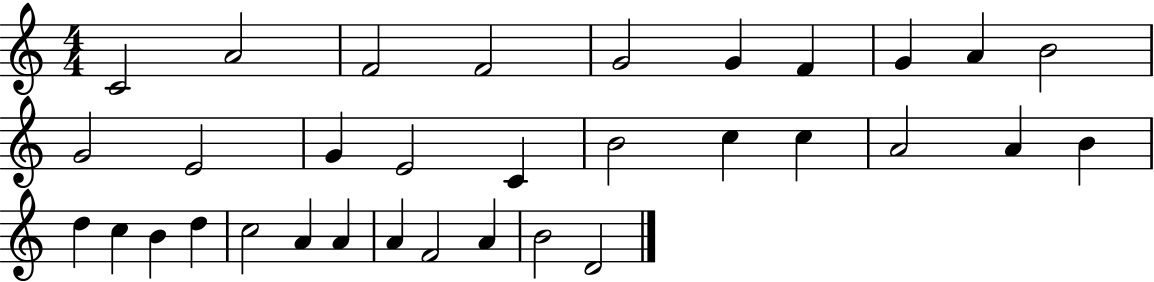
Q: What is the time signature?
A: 4/4